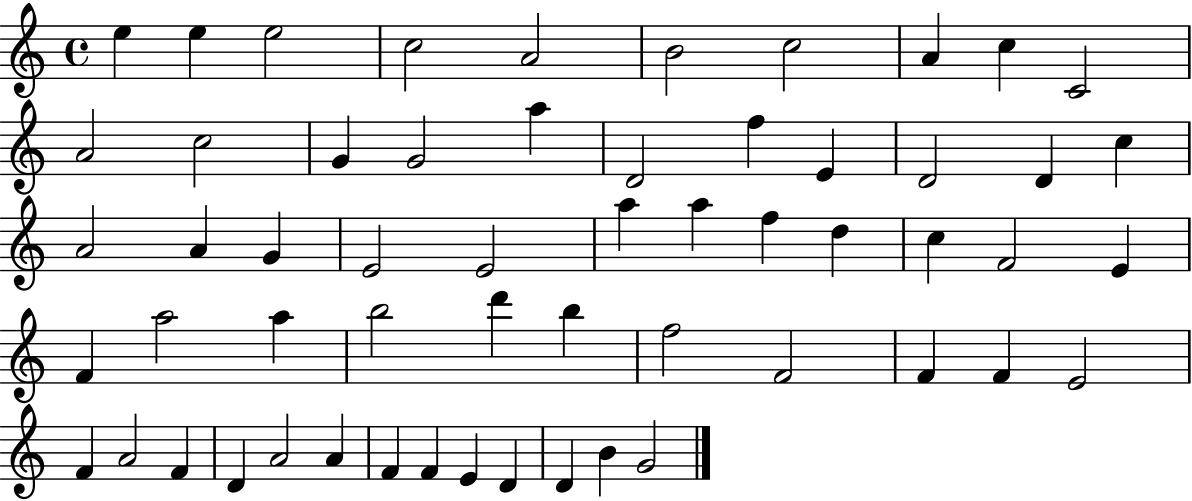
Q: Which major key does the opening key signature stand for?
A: C major